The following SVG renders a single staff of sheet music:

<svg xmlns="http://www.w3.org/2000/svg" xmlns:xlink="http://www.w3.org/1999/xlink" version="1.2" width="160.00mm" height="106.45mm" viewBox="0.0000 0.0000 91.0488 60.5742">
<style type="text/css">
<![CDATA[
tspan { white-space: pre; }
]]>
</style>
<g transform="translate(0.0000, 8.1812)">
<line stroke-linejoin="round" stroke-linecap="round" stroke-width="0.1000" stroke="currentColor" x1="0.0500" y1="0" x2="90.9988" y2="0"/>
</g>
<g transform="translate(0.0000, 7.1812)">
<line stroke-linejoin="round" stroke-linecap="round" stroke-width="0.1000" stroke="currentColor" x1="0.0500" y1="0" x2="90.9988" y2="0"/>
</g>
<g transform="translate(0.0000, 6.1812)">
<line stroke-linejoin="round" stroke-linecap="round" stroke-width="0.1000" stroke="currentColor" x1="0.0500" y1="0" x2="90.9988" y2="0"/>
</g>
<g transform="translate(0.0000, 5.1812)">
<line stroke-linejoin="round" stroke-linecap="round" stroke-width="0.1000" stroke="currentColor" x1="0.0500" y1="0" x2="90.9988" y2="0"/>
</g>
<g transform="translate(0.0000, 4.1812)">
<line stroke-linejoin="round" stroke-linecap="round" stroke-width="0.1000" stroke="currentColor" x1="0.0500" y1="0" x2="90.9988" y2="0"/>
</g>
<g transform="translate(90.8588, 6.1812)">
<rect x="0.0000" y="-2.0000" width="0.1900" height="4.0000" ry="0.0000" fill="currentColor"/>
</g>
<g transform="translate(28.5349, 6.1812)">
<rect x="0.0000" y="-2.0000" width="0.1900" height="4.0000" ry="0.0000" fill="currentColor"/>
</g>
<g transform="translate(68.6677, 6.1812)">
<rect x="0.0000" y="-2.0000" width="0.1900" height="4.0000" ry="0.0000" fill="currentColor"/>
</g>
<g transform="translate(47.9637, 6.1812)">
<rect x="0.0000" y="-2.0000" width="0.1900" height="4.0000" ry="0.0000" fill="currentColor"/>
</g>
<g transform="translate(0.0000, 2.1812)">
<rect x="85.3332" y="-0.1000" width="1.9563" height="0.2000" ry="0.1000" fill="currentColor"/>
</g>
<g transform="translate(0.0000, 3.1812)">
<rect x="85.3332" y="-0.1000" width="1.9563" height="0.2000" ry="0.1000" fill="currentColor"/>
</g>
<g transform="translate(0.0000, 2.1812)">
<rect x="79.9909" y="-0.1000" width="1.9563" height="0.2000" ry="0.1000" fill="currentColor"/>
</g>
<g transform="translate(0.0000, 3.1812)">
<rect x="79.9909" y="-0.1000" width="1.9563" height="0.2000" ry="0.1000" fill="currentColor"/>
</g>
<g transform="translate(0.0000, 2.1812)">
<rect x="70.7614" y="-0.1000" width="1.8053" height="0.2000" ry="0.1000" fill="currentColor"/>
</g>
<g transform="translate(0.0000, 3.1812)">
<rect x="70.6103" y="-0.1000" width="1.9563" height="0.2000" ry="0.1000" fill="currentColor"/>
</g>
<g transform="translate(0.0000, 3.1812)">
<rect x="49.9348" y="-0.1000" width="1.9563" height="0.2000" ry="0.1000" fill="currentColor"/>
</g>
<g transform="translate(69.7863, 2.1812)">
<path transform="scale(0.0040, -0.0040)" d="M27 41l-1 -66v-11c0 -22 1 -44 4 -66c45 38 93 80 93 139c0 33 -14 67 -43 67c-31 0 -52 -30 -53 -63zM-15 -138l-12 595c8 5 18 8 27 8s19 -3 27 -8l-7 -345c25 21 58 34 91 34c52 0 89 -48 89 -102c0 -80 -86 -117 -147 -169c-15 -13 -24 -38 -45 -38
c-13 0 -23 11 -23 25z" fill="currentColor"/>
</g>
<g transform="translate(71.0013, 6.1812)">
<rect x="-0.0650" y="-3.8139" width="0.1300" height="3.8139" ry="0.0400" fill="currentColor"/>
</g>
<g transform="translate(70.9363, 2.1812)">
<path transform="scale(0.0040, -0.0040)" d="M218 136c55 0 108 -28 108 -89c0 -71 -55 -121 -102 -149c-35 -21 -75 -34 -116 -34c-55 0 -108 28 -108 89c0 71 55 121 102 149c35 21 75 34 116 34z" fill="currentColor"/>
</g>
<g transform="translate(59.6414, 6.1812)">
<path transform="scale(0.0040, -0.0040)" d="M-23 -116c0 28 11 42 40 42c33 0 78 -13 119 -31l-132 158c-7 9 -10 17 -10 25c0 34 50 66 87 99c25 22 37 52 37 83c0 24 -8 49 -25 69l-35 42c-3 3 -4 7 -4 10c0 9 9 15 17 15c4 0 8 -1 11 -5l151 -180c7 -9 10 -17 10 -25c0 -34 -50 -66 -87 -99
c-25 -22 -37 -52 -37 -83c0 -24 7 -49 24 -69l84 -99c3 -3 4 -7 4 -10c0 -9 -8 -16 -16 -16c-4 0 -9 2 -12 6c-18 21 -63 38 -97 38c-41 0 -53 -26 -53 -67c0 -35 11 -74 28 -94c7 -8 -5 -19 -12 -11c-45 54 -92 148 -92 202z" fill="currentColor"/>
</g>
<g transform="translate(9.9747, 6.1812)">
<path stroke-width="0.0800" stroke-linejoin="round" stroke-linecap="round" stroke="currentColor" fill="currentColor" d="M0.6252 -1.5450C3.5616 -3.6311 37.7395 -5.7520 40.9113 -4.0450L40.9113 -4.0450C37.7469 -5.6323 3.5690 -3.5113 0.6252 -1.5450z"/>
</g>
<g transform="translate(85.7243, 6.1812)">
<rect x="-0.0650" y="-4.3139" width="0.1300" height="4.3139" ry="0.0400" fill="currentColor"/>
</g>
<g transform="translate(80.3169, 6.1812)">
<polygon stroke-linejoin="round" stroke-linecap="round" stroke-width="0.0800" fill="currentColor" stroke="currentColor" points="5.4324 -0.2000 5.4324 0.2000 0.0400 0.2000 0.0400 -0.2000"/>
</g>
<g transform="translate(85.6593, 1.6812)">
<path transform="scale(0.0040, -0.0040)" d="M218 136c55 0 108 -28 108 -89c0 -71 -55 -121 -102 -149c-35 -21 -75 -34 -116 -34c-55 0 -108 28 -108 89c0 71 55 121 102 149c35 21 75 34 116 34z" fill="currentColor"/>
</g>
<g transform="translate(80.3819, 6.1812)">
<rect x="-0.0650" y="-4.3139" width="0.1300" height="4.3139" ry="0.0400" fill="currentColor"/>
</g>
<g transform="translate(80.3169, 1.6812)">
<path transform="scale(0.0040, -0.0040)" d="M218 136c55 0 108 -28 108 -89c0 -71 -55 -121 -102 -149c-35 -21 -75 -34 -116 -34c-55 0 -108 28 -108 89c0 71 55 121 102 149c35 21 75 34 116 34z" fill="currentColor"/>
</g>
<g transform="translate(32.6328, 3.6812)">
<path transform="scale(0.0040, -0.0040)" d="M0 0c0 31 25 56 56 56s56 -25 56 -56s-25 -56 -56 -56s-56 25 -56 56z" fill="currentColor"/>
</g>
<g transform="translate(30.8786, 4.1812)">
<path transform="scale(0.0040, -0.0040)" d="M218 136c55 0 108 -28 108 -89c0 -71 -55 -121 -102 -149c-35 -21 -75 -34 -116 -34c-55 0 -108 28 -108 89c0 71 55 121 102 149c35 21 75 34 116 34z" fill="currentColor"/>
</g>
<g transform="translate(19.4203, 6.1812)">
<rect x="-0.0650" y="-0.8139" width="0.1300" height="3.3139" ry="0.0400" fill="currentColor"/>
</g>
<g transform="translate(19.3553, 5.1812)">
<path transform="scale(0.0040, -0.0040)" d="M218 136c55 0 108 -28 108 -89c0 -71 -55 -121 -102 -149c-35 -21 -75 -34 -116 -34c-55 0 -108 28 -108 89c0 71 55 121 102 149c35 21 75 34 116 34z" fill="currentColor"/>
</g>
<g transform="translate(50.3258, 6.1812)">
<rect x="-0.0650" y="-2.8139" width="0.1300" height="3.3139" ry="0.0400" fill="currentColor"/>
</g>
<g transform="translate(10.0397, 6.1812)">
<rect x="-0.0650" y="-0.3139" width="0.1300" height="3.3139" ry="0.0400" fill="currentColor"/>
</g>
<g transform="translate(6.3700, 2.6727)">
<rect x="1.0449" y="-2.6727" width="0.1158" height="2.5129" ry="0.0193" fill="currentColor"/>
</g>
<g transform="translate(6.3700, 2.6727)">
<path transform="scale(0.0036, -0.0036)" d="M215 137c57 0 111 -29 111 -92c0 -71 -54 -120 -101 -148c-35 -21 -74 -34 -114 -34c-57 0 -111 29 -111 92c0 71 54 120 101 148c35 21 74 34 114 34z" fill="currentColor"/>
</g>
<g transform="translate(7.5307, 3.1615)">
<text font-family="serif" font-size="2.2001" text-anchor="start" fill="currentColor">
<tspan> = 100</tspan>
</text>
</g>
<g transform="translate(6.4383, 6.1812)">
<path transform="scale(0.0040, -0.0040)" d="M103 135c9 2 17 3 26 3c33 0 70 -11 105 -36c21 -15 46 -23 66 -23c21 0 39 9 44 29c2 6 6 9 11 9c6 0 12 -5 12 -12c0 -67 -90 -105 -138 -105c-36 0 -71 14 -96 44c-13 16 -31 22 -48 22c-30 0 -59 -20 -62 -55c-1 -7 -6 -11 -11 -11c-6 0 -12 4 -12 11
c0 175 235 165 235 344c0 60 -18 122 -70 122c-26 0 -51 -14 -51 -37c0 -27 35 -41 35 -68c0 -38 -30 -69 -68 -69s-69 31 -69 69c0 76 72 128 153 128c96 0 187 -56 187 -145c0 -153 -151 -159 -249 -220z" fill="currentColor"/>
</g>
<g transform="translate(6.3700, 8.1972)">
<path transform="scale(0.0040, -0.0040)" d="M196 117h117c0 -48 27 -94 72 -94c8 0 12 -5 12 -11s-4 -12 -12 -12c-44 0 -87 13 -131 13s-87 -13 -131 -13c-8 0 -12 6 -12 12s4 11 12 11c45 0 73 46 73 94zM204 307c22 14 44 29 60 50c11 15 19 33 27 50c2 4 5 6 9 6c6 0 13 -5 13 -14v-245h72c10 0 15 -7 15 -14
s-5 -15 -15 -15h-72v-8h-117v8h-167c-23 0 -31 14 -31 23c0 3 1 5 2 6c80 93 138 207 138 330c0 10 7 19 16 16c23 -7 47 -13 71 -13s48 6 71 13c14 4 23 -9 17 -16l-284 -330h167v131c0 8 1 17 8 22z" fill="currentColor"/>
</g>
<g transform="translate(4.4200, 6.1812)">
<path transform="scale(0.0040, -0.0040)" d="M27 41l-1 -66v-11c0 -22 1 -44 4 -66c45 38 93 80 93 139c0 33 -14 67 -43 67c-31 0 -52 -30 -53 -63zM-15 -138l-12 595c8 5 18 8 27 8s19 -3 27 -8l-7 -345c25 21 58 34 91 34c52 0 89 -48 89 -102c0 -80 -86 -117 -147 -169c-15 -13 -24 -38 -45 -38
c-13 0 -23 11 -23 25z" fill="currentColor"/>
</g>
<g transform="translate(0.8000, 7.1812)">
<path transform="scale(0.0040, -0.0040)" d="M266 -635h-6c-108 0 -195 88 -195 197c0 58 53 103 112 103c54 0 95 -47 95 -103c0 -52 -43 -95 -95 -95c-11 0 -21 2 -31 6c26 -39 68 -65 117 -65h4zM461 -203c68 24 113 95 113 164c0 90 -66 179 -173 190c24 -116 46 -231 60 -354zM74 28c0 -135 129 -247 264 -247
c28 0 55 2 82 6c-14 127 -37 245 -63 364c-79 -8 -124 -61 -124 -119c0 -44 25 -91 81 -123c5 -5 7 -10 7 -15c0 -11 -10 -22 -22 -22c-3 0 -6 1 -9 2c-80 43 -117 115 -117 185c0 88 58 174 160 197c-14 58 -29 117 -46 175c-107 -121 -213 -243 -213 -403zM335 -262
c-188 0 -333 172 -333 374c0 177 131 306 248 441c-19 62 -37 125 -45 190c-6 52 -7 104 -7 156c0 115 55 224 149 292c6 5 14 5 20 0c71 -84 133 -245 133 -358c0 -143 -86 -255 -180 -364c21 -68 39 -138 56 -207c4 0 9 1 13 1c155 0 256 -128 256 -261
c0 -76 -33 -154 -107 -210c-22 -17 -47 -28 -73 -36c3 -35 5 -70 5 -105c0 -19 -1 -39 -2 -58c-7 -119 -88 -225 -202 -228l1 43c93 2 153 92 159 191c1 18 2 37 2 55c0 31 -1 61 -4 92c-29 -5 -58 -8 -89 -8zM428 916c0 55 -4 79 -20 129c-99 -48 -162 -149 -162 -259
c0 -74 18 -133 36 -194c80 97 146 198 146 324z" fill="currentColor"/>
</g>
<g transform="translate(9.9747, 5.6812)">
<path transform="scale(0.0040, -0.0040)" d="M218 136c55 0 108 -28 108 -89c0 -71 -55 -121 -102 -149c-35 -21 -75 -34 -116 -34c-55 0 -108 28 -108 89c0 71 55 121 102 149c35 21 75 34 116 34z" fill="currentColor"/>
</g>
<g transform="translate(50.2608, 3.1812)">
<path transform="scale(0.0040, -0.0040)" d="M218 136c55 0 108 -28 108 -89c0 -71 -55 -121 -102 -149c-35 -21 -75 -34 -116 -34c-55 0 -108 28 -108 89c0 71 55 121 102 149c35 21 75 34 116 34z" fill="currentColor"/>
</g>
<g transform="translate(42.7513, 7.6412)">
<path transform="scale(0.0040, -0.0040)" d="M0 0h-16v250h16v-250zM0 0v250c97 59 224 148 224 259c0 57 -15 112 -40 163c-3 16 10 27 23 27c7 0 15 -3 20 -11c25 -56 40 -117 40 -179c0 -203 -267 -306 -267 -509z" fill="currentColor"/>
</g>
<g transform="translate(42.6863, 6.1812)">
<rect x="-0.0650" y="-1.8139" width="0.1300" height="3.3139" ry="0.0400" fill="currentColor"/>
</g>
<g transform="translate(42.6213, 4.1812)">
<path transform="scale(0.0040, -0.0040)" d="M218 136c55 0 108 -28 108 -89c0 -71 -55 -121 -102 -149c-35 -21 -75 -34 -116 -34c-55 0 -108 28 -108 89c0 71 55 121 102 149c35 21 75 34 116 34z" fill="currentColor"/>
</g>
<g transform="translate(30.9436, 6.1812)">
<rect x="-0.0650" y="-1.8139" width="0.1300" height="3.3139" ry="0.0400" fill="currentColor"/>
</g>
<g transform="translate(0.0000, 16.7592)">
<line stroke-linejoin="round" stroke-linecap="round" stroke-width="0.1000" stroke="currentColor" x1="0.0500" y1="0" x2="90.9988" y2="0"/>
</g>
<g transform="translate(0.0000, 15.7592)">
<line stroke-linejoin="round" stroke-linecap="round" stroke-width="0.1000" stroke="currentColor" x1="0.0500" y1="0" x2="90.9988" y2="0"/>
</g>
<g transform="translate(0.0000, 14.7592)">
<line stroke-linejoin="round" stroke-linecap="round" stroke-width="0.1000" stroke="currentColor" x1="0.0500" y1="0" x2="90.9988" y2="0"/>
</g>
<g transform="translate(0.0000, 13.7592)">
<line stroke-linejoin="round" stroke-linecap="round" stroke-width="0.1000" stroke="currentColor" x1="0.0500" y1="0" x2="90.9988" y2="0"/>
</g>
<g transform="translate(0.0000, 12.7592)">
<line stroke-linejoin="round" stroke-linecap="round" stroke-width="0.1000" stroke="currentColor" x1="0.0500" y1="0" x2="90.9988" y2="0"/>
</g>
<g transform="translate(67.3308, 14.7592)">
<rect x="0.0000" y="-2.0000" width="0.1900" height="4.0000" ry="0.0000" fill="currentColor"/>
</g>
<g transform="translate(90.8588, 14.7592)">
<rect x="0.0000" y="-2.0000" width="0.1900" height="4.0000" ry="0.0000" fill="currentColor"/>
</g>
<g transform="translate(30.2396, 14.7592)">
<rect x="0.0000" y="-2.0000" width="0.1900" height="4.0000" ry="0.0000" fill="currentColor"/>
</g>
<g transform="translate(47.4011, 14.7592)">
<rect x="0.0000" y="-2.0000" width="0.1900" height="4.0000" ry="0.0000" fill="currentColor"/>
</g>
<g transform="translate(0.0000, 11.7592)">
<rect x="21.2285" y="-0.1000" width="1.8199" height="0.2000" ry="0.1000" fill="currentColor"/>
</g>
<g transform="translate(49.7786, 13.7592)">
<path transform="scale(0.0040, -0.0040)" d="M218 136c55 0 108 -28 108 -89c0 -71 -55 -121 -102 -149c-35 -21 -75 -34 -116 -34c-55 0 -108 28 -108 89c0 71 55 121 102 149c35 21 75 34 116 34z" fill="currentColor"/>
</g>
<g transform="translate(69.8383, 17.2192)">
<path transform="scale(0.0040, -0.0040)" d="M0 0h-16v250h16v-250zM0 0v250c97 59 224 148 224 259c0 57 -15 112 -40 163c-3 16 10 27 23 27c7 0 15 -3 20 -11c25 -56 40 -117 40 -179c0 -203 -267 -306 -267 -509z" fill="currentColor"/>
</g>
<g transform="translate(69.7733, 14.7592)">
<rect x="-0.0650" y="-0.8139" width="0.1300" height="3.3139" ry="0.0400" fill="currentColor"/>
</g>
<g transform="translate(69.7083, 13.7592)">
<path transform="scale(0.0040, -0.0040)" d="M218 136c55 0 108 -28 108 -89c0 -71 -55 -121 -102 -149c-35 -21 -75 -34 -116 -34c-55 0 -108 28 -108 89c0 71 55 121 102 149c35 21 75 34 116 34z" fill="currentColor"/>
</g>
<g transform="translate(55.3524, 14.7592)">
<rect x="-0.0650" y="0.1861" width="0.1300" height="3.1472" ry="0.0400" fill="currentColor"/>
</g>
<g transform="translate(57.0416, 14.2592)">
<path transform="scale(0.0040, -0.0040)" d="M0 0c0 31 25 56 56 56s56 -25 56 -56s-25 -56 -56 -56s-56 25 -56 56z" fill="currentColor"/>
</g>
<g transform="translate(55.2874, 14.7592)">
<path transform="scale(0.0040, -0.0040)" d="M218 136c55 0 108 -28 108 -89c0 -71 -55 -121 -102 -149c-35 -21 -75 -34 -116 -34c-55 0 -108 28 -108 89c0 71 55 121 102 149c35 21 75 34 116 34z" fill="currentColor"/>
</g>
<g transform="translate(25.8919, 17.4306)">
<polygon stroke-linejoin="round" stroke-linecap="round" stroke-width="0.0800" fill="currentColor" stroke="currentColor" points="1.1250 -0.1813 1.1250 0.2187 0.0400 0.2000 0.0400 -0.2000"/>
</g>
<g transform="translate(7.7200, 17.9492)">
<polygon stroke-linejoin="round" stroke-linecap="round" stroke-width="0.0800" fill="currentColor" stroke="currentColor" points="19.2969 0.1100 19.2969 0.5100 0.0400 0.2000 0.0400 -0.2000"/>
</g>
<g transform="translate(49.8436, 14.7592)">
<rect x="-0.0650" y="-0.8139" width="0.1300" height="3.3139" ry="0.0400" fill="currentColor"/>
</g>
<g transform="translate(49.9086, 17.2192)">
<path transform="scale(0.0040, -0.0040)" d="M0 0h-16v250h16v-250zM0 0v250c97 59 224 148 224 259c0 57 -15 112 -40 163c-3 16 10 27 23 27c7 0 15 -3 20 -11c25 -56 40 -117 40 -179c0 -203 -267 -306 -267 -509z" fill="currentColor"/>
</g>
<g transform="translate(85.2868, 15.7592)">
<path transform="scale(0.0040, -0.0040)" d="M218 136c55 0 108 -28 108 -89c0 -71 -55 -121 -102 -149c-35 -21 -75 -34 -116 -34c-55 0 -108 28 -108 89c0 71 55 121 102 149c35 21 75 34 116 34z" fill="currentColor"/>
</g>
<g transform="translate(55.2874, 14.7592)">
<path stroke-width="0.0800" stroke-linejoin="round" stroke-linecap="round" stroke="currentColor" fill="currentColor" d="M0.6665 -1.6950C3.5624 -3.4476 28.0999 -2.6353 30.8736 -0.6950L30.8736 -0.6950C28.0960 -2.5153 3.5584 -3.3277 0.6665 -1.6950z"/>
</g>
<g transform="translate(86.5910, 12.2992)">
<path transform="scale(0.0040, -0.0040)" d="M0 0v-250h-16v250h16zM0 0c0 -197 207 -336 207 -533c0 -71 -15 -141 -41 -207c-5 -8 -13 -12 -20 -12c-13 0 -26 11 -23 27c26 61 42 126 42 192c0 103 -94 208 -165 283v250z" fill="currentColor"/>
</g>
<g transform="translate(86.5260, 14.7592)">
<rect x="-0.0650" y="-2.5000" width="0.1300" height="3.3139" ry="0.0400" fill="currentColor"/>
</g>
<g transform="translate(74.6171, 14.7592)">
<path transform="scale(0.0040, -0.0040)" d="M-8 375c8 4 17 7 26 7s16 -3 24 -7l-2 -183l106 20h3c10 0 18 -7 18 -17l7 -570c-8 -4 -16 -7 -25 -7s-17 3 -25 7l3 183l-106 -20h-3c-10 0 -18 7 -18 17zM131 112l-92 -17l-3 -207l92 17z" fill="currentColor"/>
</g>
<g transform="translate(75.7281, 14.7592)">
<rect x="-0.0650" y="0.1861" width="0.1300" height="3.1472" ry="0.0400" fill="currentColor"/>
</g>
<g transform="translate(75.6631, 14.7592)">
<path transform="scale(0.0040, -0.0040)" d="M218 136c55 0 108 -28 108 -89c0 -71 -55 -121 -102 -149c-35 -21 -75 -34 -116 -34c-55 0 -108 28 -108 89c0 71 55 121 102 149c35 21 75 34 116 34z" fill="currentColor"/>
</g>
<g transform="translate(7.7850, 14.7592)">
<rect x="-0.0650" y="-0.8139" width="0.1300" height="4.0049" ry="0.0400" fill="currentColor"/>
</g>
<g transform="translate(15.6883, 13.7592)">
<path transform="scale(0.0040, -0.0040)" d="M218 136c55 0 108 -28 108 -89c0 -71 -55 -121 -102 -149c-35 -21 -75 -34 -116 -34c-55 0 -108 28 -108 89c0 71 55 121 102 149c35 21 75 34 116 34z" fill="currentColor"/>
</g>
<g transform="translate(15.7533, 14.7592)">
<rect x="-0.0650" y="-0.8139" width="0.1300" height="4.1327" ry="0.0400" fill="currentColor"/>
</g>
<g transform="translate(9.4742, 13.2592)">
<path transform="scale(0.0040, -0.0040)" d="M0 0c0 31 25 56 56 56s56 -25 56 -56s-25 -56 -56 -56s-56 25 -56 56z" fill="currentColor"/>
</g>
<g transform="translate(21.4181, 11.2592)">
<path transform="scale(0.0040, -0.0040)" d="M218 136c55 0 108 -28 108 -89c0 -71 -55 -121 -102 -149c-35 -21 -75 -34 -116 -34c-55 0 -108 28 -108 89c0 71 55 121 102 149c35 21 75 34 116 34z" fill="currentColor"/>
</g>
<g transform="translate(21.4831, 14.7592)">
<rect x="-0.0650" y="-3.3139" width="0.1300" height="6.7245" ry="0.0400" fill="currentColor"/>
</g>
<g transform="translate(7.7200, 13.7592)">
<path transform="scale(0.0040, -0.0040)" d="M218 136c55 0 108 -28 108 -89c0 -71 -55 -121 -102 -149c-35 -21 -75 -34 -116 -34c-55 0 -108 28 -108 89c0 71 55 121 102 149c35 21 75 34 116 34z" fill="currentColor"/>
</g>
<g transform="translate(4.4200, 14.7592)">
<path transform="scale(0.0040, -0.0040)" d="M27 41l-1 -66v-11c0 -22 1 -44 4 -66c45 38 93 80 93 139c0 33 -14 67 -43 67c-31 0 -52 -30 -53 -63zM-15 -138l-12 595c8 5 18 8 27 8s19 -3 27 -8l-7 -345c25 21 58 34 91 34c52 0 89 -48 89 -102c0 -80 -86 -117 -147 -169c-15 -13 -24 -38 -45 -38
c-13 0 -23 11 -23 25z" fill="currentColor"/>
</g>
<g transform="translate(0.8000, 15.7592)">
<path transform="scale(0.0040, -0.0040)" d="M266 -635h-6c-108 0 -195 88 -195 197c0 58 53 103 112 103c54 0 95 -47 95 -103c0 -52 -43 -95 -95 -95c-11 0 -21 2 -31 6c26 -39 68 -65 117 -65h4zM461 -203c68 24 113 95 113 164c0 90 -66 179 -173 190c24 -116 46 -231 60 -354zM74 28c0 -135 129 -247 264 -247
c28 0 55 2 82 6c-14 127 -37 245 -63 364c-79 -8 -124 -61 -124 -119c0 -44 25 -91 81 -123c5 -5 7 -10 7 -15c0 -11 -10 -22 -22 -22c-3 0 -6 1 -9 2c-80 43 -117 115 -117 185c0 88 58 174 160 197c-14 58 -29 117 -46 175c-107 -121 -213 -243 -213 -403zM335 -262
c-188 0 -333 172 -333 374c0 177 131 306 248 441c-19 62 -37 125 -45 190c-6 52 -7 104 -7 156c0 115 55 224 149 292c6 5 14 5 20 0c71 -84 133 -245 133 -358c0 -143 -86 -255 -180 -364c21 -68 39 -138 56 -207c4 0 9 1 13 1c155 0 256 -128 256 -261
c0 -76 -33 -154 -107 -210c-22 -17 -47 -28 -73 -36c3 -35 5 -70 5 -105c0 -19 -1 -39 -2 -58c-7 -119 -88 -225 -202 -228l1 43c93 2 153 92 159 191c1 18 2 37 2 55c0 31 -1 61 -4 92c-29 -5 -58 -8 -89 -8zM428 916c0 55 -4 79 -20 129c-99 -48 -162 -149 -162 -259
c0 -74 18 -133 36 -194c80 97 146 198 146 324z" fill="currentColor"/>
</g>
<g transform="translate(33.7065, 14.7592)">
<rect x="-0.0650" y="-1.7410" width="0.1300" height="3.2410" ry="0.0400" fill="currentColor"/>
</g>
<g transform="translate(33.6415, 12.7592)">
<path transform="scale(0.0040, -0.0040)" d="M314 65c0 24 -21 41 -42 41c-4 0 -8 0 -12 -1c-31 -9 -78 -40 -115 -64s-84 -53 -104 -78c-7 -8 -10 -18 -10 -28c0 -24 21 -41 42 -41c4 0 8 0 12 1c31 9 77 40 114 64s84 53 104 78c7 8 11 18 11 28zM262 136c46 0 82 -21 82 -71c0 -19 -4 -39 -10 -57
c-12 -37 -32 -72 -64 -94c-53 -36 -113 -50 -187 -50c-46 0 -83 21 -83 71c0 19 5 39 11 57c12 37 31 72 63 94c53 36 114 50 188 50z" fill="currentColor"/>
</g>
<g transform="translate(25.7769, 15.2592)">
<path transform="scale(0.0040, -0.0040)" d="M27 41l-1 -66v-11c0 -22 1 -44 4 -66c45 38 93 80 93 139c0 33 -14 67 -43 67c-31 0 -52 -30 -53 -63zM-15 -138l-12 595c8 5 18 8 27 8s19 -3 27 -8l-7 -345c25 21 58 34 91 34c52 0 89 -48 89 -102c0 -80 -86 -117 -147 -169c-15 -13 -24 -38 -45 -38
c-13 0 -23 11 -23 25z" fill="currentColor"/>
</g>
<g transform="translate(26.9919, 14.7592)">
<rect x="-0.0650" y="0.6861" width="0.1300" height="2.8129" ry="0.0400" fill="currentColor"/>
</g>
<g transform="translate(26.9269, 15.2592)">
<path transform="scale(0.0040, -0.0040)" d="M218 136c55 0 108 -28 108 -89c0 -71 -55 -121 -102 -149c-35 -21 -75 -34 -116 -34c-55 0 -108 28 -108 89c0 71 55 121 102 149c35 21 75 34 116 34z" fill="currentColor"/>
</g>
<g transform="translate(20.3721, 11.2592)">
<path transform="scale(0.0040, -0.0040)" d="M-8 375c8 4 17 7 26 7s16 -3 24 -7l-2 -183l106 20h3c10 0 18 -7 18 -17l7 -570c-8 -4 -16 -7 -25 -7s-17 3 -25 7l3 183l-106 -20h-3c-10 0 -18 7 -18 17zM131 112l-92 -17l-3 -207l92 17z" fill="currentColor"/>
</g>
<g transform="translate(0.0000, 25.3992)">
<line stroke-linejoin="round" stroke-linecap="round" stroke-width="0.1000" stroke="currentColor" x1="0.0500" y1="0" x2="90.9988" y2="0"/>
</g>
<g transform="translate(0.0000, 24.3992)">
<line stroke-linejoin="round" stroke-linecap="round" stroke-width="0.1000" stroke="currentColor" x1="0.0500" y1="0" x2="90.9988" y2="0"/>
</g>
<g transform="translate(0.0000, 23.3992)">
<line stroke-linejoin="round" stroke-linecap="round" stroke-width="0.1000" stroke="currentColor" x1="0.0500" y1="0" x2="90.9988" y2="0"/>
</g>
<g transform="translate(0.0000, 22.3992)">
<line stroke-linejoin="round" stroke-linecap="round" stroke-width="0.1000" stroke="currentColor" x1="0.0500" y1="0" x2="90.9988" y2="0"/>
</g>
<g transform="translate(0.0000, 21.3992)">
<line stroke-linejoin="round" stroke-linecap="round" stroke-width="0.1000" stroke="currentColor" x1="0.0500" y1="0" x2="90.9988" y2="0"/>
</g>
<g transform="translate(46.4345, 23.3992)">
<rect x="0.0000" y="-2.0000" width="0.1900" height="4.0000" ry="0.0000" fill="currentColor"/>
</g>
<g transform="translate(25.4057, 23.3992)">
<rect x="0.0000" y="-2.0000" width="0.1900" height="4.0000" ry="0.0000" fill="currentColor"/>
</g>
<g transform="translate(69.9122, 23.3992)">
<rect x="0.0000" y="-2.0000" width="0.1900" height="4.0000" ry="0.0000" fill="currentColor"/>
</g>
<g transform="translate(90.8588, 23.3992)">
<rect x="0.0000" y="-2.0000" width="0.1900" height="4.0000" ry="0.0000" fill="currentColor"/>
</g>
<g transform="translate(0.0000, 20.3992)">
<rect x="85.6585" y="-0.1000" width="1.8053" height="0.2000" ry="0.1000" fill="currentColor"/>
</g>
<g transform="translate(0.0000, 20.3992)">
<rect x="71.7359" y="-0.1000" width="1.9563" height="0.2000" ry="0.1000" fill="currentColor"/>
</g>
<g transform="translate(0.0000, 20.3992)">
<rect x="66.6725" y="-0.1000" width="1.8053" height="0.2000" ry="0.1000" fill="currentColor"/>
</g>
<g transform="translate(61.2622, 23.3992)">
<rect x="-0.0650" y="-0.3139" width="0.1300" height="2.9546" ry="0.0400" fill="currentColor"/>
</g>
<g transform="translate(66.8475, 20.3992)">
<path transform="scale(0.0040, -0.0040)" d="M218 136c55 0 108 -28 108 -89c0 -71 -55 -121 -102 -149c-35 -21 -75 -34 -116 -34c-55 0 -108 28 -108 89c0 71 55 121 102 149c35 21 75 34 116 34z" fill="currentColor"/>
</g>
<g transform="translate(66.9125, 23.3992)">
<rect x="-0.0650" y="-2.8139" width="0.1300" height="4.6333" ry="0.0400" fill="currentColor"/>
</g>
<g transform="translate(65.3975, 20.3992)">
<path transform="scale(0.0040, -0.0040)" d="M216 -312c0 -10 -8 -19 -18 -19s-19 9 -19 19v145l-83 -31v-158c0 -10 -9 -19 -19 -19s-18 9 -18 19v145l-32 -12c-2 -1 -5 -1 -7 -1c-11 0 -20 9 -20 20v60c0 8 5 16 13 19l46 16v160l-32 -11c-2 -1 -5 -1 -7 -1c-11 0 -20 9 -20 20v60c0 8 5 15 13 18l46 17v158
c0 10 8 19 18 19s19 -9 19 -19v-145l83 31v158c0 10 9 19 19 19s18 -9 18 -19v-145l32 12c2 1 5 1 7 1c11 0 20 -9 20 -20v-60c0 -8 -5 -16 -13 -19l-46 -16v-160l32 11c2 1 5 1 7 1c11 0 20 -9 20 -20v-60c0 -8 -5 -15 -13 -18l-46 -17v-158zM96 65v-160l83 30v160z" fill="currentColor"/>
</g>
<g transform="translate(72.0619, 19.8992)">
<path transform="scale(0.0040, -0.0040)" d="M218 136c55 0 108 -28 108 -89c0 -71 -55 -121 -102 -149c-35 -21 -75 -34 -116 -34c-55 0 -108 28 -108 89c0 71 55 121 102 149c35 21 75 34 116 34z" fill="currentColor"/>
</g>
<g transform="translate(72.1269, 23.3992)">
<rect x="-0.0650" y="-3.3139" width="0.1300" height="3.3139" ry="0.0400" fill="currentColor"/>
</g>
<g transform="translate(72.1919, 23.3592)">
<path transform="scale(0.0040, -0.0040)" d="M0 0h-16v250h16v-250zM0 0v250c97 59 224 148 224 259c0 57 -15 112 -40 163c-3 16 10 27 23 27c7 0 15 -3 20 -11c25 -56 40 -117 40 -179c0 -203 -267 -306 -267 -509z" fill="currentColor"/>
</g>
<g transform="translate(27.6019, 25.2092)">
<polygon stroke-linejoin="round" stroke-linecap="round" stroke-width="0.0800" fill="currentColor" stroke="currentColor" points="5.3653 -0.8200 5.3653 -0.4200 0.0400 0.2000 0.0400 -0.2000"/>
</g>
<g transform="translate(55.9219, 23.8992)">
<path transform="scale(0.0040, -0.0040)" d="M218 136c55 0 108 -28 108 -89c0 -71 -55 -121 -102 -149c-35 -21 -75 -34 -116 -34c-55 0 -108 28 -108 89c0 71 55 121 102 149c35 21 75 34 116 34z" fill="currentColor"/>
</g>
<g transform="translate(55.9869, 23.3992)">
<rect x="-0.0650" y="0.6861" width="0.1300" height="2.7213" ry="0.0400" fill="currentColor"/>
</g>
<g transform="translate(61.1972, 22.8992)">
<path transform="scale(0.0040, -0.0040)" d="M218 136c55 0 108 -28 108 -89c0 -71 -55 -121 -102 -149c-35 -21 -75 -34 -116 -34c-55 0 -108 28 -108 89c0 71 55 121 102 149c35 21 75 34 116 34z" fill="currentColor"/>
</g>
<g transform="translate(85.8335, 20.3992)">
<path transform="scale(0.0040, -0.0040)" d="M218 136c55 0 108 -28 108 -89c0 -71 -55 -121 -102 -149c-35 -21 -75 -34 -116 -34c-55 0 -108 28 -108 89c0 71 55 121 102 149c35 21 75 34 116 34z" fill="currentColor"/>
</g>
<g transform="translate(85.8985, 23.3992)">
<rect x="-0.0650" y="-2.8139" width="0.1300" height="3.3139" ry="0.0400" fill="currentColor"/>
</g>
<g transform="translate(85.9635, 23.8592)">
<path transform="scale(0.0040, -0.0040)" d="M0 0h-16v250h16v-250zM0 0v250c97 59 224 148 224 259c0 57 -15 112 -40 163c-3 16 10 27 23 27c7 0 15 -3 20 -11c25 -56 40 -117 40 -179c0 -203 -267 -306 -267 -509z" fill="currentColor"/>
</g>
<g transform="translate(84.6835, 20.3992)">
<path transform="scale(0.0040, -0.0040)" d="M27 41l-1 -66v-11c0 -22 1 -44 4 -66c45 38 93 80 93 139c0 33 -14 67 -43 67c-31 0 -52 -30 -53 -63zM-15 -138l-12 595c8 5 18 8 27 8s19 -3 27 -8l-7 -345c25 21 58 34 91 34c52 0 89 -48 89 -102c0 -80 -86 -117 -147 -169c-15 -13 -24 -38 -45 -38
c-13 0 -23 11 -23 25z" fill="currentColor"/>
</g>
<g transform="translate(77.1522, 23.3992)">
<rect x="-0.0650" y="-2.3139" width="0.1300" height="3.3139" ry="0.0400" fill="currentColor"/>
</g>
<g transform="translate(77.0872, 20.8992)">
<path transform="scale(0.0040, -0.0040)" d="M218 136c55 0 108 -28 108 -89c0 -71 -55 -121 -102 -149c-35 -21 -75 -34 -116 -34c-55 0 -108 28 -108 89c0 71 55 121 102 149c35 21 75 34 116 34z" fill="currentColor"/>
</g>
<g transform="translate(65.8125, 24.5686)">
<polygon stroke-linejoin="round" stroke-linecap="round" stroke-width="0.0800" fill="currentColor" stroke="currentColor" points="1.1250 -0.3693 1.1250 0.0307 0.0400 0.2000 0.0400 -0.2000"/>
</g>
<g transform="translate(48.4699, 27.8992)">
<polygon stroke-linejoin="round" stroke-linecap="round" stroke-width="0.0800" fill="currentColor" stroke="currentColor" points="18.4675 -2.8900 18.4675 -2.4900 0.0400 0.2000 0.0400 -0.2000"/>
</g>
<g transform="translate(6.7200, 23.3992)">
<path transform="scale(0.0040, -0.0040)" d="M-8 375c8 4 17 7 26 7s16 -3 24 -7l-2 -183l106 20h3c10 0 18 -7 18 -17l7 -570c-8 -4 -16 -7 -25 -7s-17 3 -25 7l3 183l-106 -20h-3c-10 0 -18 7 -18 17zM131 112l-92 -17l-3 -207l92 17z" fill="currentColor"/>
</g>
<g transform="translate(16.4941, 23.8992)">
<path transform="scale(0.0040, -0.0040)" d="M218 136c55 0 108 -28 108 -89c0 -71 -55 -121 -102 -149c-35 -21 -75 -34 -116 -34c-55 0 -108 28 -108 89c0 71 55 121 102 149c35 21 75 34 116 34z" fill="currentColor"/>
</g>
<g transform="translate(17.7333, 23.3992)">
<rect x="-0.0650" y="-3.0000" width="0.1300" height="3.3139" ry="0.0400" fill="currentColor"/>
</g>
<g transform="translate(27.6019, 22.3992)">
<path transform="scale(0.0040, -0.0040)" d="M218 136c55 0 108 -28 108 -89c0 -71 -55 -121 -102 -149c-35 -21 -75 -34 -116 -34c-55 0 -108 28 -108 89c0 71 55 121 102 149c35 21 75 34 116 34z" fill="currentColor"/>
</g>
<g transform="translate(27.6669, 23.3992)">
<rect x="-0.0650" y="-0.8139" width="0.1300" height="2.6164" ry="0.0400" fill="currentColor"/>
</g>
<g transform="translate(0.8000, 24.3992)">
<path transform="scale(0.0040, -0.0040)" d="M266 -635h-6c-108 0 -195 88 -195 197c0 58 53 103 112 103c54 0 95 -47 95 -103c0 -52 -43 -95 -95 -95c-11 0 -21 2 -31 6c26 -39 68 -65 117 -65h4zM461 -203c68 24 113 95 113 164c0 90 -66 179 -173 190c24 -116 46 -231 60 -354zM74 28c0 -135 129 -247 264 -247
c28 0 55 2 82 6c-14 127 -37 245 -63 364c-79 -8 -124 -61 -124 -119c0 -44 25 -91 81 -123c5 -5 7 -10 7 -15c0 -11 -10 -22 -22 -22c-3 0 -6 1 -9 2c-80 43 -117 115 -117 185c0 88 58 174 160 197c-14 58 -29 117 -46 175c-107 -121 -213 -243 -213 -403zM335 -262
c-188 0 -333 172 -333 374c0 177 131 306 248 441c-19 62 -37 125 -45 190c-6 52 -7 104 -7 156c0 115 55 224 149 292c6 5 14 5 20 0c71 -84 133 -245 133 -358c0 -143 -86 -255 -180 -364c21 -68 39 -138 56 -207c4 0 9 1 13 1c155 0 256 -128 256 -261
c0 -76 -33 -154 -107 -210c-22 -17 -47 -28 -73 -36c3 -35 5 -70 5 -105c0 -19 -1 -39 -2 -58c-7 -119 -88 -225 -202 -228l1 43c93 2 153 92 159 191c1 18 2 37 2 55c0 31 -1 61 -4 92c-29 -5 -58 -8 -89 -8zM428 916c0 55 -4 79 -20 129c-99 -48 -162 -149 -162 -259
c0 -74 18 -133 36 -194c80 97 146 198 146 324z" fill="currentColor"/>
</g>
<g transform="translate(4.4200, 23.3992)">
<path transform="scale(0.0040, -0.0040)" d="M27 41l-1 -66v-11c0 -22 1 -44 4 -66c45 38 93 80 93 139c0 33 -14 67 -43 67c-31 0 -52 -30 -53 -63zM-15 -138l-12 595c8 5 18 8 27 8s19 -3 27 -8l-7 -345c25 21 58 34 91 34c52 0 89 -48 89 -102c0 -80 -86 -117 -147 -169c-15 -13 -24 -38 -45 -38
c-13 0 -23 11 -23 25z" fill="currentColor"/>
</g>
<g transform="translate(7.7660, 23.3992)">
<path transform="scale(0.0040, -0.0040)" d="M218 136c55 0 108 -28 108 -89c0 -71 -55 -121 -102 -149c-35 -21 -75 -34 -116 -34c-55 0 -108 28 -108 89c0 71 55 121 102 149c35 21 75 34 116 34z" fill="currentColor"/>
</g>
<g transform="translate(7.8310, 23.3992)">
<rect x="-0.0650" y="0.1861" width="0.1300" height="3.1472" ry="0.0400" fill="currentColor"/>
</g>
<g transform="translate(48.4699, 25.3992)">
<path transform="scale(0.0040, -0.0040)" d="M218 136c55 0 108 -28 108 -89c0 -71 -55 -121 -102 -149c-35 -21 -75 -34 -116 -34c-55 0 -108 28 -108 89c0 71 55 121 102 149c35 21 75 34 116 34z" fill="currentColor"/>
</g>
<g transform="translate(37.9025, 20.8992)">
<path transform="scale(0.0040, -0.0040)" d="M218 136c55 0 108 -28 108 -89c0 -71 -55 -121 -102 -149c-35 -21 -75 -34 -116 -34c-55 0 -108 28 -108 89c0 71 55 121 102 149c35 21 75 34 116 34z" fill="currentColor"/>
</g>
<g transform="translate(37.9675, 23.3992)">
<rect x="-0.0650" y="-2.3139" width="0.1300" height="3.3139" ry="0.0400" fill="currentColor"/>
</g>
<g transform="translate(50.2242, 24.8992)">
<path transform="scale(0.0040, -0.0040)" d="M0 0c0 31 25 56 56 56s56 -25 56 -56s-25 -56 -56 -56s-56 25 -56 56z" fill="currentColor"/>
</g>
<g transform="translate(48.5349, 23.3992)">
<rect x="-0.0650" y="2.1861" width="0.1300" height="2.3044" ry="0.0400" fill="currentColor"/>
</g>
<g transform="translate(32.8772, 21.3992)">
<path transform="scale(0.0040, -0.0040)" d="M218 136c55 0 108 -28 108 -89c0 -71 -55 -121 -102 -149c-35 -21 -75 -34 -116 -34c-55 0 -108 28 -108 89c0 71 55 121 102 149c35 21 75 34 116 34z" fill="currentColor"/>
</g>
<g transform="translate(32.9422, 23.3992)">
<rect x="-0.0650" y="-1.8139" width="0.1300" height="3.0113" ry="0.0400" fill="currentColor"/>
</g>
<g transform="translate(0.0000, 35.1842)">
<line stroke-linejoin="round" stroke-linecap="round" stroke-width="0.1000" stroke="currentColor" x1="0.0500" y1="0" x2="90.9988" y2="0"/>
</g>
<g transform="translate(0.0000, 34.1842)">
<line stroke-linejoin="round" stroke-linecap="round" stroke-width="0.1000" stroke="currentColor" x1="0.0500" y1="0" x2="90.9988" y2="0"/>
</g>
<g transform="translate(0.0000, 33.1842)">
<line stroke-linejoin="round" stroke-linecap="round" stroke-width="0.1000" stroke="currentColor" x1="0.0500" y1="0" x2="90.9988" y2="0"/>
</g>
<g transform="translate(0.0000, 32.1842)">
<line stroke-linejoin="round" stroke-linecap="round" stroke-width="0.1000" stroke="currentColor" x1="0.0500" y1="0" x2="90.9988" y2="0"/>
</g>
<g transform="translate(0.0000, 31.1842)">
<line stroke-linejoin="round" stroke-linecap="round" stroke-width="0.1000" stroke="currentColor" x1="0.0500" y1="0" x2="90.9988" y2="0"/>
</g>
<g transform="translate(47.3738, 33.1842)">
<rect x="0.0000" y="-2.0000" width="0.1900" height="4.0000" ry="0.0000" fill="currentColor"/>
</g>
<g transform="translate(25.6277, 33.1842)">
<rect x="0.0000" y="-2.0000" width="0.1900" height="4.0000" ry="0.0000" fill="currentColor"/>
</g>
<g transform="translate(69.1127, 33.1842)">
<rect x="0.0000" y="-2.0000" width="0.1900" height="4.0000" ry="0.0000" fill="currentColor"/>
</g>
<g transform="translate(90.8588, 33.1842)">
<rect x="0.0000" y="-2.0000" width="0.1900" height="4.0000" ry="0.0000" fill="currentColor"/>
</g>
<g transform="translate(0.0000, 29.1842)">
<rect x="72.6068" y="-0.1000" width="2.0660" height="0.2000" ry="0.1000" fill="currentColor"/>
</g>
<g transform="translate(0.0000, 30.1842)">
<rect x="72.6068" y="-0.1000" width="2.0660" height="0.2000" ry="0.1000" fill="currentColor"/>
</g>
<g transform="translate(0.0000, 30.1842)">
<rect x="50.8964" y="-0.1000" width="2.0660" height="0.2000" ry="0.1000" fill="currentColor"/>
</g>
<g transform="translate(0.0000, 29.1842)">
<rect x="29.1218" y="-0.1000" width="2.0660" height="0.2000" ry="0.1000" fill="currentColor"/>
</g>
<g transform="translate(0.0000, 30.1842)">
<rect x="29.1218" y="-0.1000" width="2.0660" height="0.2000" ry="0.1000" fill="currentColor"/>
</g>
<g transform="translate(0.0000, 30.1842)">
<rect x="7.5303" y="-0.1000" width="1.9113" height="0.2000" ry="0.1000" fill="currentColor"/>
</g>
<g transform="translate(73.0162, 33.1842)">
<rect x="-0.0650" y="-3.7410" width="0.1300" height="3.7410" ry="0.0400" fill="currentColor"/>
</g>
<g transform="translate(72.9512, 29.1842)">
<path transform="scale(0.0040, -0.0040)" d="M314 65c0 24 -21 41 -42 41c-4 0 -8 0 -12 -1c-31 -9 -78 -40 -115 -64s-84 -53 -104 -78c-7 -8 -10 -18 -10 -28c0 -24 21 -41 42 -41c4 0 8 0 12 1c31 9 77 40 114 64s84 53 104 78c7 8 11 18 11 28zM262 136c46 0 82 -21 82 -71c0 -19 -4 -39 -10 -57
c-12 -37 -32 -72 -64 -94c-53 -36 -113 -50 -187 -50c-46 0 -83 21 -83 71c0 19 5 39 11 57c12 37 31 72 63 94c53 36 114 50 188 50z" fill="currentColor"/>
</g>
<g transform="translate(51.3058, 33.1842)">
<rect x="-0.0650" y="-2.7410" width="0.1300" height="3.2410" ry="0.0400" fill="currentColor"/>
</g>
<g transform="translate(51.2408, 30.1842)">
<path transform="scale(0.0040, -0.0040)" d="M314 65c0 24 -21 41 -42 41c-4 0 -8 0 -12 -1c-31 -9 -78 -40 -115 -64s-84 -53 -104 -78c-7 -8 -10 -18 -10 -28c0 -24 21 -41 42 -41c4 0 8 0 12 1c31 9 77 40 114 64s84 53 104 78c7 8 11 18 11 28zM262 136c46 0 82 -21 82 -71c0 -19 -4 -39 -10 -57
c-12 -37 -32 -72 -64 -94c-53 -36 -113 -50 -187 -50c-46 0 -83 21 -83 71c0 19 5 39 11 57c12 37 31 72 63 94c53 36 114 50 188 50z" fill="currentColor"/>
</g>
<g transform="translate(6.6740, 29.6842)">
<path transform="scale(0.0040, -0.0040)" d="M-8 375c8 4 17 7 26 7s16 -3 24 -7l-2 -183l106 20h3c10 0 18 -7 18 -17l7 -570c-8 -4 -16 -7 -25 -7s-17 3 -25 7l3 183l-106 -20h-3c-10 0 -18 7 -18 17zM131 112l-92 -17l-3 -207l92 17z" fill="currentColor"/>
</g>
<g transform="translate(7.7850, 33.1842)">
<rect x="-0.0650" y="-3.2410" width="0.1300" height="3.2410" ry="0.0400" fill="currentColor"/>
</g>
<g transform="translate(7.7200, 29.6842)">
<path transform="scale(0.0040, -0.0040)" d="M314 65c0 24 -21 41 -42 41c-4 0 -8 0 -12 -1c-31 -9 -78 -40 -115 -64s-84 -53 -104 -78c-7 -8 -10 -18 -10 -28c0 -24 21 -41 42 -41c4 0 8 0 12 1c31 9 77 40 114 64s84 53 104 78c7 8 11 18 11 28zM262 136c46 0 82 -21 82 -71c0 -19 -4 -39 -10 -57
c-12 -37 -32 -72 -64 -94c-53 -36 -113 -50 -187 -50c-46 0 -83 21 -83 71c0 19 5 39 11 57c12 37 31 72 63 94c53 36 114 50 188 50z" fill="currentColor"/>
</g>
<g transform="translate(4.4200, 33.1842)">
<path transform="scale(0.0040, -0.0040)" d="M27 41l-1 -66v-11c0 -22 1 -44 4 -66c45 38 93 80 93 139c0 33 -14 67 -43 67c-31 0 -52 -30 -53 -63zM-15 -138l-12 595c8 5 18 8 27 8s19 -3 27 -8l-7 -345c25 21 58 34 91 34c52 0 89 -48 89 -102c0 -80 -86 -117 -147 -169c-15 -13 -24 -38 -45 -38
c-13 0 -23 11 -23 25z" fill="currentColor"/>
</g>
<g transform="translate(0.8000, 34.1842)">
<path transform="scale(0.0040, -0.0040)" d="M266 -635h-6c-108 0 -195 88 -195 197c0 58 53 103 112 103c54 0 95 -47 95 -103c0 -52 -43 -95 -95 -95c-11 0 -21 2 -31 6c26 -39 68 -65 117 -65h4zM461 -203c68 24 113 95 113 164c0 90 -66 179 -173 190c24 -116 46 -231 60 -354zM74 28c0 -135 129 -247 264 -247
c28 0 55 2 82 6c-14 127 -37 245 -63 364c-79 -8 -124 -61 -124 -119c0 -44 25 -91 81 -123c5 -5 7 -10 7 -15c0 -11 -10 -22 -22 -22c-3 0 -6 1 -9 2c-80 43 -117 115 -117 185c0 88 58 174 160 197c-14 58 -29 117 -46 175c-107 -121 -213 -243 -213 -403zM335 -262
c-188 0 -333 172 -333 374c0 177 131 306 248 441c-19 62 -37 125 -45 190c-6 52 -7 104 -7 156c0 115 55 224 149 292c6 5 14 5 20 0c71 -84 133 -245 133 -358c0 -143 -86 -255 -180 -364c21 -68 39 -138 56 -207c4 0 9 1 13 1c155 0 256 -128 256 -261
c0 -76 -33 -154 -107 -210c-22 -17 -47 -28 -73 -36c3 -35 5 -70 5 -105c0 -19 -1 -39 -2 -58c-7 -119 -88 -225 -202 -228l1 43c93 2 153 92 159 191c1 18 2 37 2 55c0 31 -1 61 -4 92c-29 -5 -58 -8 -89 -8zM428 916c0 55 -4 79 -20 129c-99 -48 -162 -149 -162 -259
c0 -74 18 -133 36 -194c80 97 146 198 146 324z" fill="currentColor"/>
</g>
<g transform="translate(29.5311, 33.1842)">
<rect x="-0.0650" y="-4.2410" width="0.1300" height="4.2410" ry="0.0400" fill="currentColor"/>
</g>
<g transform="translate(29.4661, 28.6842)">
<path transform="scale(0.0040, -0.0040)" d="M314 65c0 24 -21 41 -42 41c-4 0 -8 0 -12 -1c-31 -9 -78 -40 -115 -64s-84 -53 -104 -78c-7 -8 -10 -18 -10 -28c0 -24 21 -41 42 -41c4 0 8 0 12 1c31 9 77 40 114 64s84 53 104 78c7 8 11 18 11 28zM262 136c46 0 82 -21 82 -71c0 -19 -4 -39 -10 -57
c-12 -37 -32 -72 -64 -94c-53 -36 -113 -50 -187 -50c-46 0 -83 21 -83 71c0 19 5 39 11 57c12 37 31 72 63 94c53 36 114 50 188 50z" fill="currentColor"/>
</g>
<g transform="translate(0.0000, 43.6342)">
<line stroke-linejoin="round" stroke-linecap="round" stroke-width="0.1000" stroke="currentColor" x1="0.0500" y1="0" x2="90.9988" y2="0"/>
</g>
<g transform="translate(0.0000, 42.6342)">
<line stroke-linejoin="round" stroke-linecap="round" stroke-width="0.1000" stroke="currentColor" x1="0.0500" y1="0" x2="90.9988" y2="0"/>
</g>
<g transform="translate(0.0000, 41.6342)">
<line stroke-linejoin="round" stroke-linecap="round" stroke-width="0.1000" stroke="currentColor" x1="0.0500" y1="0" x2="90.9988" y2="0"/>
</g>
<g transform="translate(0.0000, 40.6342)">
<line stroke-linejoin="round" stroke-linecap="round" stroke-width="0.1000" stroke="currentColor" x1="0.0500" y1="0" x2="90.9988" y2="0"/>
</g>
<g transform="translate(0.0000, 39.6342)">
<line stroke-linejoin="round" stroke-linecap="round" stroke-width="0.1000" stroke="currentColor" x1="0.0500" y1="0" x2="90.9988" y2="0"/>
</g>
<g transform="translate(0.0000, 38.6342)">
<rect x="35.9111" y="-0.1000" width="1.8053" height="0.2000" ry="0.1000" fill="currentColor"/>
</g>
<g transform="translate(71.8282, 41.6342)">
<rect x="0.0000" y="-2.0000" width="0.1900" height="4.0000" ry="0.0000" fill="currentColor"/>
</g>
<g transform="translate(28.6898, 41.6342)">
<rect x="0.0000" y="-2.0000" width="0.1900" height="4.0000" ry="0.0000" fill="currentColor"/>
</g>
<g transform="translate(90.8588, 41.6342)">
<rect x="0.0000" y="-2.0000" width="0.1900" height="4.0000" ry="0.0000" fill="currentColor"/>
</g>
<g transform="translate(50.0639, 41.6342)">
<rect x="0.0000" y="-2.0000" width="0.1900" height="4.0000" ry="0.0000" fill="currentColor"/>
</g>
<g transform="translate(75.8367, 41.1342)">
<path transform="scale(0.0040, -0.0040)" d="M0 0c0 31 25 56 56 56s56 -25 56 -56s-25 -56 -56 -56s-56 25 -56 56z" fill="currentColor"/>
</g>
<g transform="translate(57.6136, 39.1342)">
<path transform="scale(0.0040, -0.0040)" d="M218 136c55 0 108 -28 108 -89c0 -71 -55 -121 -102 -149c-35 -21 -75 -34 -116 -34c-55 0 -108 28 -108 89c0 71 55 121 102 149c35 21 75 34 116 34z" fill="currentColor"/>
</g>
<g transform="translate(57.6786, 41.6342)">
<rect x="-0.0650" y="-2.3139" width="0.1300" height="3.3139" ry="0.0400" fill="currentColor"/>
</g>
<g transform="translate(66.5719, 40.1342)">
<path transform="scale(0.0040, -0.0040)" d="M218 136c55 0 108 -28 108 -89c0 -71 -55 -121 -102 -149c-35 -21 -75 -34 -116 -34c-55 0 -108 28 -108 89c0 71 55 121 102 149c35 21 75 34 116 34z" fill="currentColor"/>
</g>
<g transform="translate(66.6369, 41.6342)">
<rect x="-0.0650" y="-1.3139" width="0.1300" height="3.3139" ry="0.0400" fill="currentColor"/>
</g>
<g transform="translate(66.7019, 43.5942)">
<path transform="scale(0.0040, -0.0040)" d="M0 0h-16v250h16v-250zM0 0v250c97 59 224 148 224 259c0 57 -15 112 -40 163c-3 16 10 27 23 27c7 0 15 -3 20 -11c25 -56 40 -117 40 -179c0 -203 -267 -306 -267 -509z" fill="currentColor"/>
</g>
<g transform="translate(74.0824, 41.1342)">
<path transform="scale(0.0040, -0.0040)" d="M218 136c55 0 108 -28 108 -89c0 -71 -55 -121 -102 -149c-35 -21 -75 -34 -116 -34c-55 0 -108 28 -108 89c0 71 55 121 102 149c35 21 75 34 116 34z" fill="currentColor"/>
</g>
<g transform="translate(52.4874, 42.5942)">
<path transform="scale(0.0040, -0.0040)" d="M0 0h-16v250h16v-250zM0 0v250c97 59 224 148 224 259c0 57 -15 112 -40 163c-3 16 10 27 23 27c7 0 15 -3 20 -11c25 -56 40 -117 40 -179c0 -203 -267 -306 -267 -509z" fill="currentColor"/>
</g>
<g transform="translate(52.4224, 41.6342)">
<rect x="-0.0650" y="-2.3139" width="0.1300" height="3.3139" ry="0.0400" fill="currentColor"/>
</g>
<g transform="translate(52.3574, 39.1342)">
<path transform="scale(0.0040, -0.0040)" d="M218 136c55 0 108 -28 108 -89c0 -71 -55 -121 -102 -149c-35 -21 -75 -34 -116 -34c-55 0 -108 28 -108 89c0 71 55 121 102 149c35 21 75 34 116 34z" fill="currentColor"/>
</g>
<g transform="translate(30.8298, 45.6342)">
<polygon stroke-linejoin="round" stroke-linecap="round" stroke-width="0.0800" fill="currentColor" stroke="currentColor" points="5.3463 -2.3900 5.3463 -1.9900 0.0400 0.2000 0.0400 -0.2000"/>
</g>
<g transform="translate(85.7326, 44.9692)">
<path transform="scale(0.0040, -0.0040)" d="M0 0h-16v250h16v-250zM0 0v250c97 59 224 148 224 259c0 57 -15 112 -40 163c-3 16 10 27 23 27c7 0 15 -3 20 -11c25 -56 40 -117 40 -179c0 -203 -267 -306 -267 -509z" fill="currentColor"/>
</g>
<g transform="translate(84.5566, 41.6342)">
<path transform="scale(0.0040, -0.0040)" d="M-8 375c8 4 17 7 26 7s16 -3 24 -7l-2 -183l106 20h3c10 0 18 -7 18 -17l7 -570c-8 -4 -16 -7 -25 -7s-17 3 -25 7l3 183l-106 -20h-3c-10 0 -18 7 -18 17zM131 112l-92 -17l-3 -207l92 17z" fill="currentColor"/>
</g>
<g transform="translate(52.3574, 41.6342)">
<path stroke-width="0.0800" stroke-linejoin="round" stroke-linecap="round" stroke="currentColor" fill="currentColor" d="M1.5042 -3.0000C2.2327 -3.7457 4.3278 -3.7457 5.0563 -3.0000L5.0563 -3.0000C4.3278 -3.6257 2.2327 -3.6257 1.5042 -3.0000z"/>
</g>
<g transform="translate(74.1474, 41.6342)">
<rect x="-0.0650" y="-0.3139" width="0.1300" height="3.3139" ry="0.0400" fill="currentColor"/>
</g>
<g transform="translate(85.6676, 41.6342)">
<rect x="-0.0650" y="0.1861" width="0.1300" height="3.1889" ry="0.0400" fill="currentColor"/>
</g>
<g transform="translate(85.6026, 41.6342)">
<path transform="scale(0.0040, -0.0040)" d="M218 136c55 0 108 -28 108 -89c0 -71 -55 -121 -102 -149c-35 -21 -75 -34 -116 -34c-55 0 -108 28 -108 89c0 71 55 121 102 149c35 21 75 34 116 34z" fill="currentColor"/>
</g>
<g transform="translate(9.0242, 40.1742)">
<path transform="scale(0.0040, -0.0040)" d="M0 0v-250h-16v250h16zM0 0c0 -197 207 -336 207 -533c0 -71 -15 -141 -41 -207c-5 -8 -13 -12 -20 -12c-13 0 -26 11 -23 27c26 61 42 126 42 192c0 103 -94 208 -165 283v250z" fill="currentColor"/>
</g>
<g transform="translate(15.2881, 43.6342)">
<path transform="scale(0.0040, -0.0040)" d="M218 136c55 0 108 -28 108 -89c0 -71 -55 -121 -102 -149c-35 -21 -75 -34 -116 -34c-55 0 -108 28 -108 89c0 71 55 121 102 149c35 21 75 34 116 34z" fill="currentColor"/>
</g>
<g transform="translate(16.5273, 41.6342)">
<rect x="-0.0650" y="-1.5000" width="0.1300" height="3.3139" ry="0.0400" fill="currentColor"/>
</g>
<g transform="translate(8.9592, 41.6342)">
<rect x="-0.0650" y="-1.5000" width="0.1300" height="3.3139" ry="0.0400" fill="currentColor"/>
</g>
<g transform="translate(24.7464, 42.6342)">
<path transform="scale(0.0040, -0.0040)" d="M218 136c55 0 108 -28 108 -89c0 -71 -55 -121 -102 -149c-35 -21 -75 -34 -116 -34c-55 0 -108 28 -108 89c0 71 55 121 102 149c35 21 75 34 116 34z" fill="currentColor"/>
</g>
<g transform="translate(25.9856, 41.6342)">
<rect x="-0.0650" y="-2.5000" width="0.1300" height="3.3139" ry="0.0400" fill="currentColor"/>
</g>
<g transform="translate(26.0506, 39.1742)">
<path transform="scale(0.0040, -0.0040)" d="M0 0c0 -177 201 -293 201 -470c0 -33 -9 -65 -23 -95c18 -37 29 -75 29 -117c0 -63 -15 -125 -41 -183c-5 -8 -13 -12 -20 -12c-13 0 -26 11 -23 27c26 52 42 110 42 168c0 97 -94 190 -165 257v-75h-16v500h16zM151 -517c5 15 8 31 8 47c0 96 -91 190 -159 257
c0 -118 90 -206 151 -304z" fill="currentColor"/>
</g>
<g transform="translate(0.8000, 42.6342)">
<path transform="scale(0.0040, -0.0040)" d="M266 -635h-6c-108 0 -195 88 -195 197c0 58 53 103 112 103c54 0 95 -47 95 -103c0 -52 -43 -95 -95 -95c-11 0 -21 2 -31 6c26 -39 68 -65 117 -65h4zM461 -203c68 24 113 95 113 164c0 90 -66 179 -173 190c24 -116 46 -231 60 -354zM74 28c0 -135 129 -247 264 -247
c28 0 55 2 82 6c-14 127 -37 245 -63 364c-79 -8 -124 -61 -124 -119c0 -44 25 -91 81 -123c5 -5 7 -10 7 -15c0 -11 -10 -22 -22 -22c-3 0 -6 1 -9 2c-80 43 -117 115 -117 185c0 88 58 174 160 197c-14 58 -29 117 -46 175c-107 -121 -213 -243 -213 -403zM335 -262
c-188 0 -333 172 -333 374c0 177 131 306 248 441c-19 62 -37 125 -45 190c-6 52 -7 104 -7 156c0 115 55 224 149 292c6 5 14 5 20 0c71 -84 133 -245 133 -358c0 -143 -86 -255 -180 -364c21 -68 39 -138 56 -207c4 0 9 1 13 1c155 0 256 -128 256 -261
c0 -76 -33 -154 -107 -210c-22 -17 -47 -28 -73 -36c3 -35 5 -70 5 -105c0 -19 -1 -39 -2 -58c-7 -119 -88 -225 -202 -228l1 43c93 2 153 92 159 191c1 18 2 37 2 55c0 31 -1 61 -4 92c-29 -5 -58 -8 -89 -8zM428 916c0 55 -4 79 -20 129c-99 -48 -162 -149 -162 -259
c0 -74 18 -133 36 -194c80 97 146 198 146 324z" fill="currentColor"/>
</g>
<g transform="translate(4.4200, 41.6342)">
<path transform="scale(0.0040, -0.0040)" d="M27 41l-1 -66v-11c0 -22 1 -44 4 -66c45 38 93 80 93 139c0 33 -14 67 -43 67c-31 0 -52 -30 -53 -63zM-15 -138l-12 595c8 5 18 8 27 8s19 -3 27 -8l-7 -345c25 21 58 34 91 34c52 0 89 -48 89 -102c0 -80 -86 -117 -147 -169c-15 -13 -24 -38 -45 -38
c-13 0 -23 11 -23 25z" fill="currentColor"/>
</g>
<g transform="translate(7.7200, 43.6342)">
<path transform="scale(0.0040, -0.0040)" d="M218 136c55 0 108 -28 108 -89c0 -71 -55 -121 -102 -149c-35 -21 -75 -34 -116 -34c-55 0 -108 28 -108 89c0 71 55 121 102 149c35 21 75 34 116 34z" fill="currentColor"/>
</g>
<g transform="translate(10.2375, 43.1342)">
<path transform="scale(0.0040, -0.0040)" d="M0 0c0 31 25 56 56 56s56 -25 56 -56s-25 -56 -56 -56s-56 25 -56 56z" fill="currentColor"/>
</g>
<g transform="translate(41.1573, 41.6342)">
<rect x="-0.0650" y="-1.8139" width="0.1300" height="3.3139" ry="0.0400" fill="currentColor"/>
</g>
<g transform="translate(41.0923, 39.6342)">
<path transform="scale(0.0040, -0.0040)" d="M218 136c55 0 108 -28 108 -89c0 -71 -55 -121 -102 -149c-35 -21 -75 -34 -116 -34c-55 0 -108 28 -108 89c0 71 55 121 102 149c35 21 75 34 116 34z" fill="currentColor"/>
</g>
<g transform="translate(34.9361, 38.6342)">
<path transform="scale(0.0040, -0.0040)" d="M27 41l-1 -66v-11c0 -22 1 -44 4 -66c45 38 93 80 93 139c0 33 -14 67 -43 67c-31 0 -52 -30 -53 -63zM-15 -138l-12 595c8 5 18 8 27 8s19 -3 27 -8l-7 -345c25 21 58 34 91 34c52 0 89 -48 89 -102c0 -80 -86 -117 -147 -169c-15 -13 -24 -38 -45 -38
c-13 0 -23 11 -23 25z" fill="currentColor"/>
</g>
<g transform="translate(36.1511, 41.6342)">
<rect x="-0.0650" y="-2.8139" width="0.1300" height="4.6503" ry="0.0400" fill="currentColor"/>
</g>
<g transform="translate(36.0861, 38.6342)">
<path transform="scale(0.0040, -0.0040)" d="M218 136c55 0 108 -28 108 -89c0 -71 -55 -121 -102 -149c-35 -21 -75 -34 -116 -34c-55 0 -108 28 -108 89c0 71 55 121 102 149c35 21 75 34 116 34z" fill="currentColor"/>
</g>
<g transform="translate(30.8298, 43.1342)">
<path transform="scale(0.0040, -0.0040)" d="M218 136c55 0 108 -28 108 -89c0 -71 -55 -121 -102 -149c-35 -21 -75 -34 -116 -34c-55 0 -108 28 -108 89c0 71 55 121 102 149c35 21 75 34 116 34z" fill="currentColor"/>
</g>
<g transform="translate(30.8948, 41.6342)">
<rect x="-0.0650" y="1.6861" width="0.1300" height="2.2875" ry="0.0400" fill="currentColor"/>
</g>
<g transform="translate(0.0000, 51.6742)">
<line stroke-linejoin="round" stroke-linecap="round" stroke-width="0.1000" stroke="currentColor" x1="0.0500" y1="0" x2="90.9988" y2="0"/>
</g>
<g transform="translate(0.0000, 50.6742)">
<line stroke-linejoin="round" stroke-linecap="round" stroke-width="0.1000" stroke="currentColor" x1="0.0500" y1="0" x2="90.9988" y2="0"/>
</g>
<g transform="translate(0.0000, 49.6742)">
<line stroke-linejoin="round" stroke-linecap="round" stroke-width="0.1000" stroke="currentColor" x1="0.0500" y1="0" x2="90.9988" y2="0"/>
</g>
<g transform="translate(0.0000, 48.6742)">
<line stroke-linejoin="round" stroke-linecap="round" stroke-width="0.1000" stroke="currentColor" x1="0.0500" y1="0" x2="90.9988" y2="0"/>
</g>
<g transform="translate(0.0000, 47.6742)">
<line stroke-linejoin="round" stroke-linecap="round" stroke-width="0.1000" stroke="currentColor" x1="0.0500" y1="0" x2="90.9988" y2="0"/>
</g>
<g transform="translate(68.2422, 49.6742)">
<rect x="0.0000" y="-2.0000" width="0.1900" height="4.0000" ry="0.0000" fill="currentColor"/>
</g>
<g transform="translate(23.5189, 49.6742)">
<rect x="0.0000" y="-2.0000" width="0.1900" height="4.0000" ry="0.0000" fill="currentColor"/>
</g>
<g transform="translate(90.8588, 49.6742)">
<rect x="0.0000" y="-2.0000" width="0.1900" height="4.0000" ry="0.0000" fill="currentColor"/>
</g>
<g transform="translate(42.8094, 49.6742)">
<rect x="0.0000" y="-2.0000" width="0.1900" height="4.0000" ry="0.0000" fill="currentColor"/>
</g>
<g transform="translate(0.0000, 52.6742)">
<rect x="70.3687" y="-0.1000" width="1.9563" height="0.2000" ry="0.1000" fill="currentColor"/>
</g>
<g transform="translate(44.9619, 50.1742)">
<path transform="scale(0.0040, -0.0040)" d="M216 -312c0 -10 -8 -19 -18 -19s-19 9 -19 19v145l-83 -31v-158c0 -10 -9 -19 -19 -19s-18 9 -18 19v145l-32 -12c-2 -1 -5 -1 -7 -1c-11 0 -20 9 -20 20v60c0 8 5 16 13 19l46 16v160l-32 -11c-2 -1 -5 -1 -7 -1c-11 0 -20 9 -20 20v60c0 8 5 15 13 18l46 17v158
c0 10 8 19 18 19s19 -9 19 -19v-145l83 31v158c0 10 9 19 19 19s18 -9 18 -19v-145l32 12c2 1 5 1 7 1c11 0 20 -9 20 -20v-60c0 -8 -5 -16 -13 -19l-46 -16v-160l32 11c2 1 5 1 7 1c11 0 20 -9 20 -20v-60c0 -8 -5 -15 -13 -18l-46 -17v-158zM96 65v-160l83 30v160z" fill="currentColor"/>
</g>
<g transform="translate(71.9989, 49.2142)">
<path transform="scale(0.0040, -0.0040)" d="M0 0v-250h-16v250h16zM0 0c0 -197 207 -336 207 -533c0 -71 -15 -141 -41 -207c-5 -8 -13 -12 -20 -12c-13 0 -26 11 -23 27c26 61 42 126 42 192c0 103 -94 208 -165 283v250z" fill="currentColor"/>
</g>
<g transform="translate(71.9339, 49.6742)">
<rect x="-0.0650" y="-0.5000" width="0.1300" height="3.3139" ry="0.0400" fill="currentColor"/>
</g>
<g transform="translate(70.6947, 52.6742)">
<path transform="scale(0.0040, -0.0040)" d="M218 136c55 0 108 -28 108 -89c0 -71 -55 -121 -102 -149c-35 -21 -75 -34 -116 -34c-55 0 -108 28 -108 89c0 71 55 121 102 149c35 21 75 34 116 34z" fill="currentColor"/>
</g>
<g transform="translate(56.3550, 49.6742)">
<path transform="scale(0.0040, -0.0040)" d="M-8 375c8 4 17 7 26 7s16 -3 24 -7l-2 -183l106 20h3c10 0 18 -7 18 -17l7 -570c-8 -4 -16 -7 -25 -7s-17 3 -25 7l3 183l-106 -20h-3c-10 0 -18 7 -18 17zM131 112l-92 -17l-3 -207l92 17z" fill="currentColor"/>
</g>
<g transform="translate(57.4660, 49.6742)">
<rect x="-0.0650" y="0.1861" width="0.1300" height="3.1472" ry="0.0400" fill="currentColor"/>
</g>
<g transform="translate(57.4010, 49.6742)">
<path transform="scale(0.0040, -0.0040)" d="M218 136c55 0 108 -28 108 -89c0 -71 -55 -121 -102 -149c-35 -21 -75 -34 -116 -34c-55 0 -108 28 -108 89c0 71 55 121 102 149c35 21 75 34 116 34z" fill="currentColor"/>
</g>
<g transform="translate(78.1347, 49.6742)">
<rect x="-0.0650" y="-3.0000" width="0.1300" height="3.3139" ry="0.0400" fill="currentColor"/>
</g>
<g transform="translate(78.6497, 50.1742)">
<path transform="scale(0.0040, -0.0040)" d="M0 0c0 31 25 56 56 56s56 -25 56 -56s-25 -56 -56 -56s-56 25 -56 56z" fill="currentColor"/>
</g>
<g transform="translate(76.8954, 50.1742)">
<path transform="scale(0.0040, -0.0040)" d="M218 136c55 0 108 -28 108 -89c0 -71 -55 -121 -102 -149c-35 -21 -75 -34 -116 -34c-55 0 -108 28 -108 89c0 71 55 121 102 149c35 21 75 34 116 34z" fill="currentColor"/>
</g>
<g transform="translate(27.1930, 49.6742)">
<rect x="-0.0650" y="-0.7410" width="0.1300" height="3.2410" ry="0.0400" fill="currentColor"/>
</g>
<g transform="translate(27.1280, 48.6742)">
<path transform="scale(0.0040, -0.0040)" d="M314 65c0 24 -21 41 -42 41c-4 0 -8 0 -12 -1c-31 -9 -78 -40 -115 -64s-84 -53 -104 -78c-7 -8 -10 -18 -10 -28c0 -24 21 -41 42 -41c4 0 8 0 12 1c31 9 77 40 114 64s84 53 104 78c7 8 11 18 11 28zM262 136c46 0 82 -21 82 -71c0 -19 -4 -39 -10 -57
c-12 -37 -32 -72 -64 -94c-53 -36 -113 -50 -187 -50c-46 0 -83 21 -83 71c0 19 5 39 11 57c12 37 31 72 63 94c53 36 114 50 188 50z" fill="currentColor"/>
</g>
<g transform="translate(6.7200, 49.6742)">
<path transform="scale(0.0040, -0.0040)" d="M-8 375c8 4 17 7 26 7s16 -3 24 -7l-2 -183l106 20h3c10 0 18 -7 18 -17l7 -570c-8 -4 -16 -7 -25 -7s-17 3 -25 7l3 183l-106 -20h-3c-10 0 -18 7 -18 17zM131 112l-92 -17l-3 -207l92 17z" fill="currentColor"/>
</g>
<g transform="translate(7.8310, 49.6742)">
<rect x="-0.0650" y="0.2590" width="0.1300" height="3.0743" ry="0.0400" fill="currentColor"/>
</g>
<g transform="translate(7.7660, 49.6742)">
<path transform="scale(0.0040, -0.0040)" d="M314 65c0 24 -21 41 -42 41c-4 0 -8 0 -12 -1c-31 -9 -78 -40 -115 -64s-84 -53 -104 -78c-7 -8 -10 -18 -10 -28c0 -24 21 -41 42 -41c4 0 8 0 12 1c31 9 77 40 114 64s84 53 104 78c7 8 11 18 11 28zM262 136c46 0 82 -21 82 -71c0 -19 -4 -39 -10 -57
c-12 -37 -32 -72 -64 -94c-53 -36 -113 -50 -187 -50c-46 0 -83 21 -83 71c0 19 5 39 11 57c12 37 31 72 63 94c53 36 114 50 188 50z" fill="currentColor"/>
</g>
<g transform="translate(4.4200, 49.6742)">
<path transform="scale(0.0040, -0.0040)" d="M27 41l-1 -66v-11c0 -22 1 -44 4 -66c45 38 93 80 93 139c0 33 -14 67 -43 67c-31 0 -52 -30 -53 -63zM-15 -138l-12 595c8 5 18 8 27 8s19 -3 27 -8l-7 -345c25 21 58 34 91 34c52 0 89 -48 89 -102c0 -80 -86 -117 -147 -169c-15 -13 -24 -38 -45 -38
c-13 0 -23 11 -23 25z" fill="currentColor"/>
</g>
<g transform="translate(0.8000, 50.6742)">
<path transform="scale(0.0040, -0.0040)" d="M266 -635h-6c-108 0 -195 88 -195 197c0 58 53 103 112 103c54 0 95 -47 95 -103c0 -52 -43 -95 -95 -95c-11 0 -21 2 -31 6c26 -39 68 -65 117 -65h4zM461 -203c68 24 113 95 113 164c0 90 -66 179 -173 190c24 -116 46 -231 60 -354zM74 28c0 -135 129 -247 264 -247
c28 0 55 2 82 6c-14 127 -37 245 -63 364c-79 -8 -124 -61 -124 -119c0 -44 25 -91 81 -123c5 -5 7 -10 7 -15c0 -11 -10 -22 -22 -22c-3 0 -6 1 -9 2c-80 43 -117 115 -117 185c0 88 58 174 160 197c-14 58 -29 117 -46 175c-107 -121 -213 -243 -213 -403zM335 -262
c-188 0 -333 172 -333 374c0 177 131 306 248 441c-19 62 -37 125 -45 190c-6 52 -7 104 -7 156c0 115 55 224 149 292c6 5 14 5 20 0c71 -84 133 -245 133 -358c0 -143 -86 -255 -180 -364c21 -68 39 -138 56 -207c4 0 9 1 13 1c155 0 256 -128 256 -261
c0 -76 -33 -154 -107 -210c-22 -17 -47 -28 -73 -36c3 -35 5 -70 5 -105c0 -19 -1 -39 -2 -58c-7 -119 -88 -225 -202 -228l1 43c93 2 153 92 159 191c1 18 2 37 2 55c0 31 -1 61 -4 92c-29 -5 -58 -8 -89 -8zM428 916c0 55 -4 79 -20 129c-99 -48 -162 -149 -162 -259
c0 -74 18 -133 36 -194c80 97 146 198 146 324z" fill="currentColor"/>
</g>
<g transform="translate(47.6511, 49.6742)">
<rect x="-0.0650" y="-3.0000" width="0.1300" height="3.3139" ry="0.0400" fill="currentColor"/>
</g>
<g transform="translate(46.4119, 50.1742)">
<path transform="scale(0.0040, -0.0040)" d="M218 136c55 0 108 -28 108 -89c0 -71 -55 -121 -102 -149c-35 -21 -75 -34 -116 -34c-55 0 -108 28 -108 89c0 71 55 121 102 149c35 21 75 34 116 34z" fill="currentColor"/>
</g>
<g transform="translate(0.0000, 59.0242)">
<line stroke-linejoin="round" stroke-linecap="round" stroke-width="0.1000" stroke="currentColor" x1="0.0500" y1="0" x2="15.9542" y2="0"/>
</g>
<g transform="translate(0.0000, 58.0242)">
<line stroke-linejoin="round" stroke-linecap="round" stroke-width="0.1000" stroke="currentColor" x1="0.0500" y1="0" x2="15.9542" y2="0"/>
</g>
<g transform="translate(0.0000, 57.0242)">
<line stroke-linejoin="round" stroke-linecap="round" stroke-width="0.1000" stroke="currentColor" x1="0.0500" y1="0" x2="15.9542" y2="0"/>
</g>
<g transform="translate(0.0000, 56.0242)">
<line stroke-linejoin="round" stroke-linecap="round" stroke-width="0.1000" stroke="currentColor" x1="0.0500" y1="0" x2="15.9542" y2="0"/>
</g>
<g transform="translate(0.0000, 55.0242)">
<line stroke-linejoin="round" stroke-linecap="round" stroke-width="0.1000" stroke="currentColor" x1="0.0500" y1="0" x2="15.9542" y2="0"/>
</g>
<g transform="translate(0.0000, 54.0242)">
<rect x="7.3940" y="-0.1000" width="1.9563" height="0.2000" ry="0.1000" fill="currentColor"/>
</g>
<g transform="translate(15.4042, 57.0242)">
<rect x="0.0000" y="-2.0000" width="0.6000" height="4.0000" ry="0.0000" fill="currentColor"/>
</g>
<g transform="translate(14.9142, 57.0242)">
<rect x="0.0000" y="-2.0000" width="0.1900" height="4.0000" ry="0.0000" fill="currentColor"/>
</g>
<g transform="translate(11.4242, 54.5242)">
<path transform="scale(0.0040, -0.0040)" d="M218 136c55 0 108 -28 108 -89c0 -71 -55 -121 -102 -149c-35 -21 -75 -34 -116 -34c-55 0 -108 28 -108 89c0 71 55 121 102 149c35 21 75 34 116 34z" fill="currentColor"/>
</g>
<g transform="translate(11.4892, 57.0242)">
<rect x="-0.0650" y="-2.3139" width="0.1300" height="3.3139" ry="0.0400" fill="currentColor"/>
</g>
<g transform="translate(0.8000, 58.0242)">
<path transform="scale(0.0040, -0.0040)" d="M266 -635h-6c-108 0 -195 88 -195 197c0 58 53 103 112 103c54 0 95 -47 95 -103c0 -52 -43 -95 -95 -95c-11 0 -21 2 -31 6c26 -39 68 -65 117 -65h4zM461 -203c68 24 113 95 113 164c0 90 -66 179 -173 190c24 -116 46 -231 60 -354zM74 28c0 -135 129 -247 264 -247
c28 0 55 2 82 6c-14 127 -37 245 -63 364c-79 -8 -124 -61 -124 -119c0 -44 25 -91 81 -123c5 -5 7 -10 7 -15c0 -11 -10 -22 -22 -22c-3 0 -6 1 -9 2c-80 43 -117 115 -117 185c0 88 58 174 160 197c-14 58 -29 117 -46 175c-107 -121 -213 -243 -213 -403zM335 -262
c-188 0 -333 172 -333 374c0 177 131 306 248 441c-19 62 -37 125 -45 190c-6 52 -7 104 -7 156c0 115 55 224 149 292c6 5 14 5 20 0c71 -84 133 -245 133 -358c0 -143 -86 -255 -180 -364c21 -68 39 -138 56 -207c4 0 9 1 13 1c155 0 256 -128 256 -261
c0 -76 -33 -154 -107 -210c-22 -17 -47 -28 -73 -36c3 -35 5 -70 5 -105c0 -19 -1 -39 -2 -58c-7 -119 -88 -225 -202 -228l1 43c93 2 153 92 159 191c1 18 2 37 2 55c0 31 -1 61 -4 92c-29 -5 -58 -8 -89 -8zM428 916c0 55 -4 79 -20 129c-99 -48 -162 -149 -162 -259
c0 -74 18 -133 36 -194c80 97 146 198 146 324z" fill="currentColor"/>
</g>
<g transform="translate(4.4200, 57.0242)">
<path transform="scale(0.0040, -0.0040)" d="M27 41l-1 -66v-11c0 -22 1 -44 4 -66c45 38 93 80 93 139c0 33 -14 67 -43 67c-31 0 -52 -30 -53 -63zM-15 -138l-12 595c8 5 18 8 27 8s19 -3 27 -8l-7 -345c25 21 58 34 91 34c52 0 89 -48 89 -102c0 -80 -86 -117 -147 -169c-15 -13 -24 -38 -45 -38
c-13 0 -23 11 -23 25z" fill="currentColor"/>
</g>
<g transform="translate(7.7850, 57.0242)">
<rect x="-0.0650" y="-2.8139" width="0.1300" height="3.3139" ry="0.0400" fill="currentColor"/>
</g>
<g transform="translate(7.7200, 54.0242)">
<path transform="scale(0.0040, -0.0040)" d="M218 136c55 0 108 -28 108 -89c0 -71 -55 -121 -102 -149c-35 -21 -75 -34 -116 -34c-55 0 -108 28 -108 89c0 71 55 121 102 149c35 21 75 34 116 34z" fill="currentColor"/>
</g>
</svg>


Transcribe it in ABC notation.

X:1
T:
M:2/4
L:1/8
Q:1/4=100
K:F
(c2 d2 | f3 f | a2) z2 | _c'2 d' d' |
d3/2 d =b _A/2 | f4 | d (B3 | d =B2 G) |
=B2 A2 | d f g2 | E3/2 A c ^a/2 | b g2 _a |
=b4 | d'4 | a4 | c'4 |
E3/2 E2 G/2 | F _a f2 | g- g2 e | c3 =B |
=B4 | d4 | ^A2 =B2 | C A3 |
a2 g2 |]